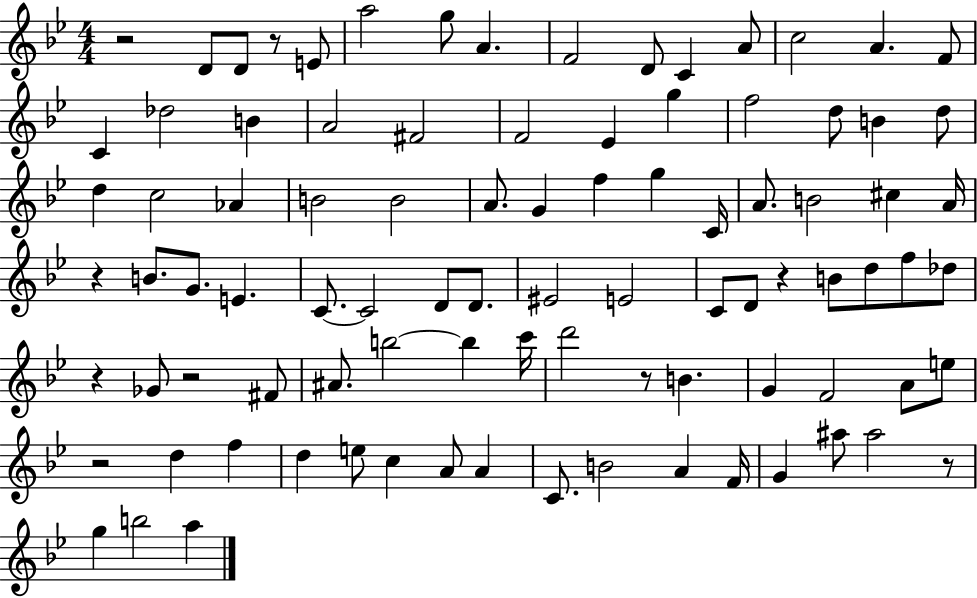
X:1
T:
M:4/4
L:1/8
K:Bb
z4 D D z =E | a4 g A3 | F4 D C2 A | c4 A3 F |
C2 _d4 =B2 | A4 ^F4 | F4 E2 g2 | f4 d =B2 d |
d2 c4 _A2 | =B4 =B4 | A3/2 G2 f2 g2 C/2 | A3/2 =B4 ^c2 A/2 |
z2 =B3/2 G3/2 =E3 | C3/2- C4 D D3/2 | ^E4 =E4 | C D z2 =B d f _d |
z2 _G z4 ^F | ^A3/2 =b4- =b2 c'/2 | d'4 z =B3 | G2 F4 A =e |
z4 d2 f2 | d2 =e c2 A A2 | C3/2 =B4 A2 F/2 | G2 ^a ^a4 z |
g2 =b4 a2 |]